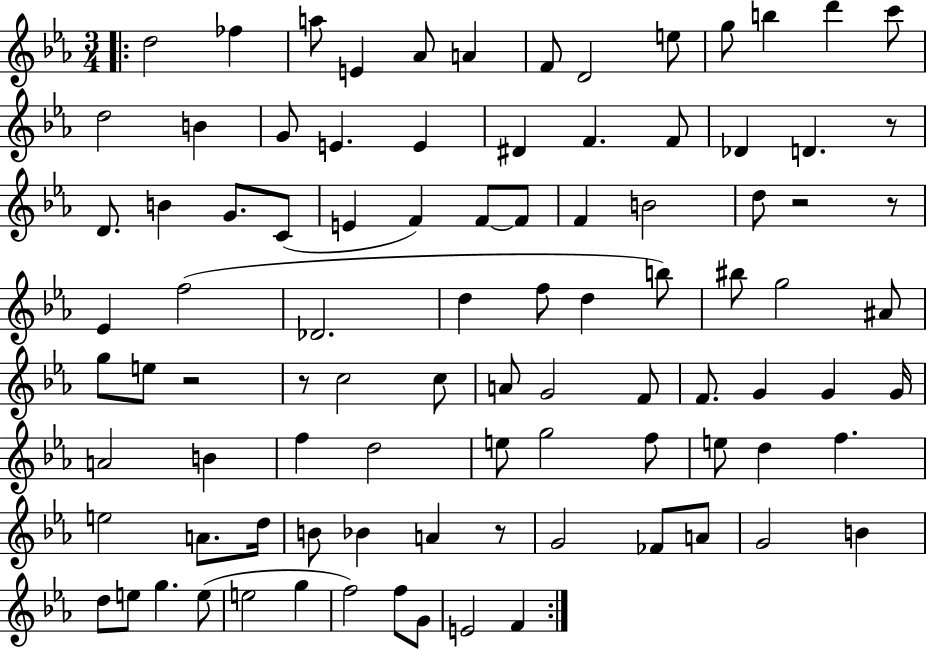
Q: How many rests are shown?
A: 6